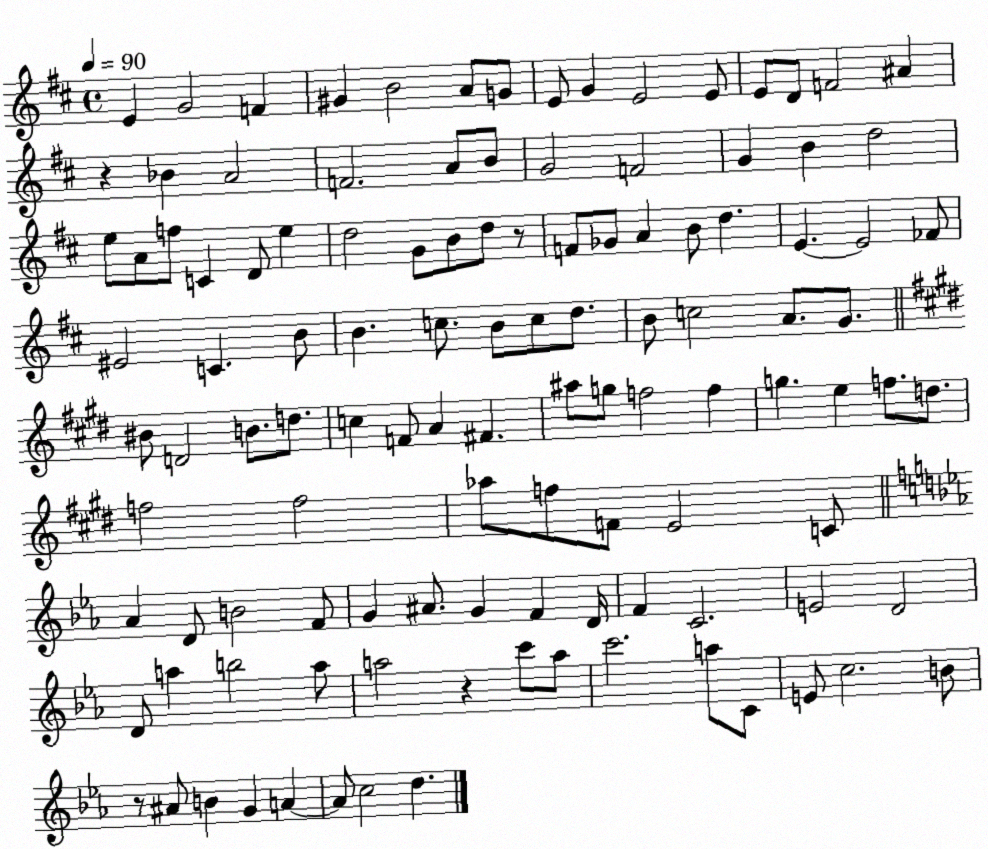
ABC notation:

X:1
T:
M:C
L:1/8
Q:1/4=90
K:D
E2 G4 =F2 | ^G2 B4 A =G | E G2 E4 E | E D =F4 ^A2 |
z2 _B2 A4 | =F6 A B | G4 =F4 | G2 B2 d4 |
e A =f =C2 D e2 | d4 G B d z | =F _G A2 B d3 | E3- E4 _F |
^E4 =C3 B | B3 =c3/2 B =c d3/2 | B =c4 A3/2 G3/2 ||
K:E
^B =D4 =B3/2 =d3/2 | =c2 =F A2 ^F3 | ^a =g =f4 =f2 | =g3 e2 =f3/2 =d3/2 |
=f4 =f4 | _a =f =F E4 =C ||
K:Cm
A2 D =B4 F | G2 ^A3/2 G2 F2 D/2 | F2 C6 | =E4 D4 |
D =a2 =b4 =a | =a4 z2 c' =a | c'6 =a C | =E c6 =B |
z ^A =B2 G2 =A2- | =A c4 d3 |]